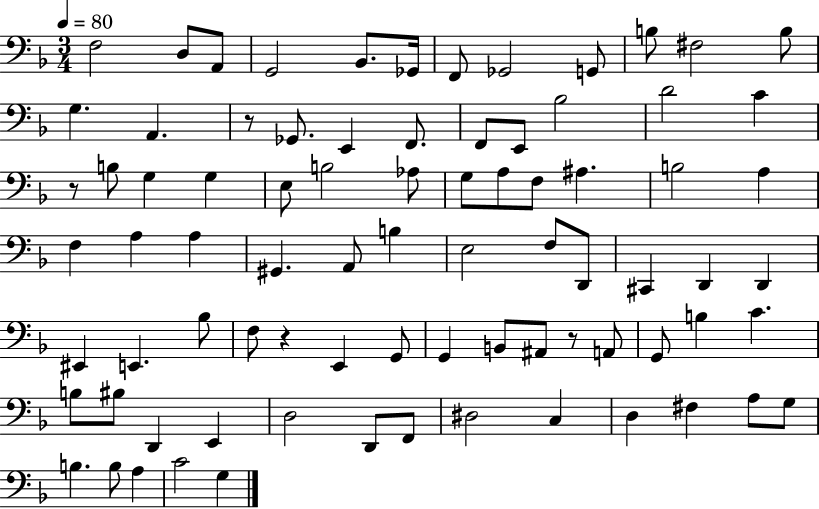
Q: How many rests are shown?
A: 4